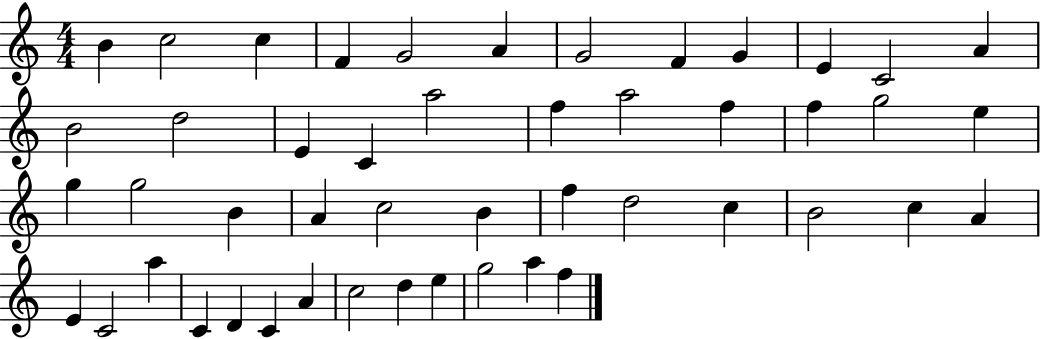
{
  \clef treble
  \numericTimeSignature
  \time 4/4
  \key c \major
  b'4 c''2 c''4 | f'4 g'2 a'4 | g'2 f'4 g'4 | e'4 c'2 a'4 | \break b'2 d''2 | e'4 c'4 a''2 | f''4 a''2 f''4 | f''4 g''2 e''4 | \break g''4 g''2 b'4 | a'4 c''2 b'4 | f''4 d''2 c''4 | b'2 c''4 a'4 | \break e'4 c'2 a''4 | c'4 d'4 c'4 a'4 | c''2 d''4 e''4 | g''2 a''4 f''4 | \break \bar "|."
}